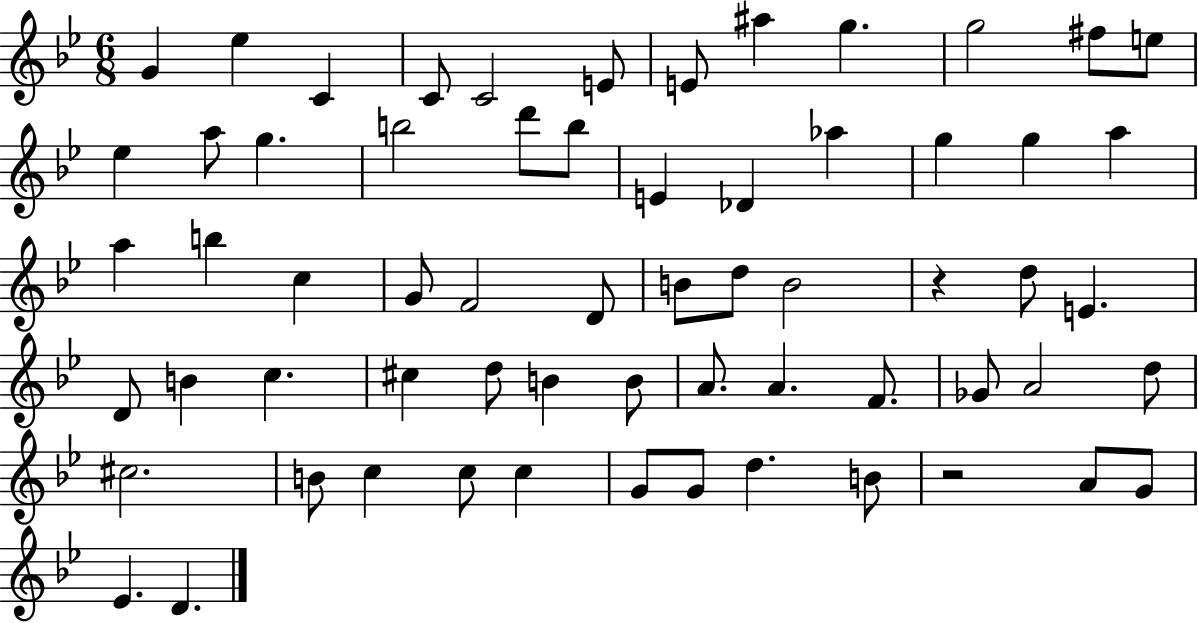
X:1
T:
M:6/8
L:1/8
K:Bb
G2 e2 C2 | C C4 =E | =E ^a2 g3 | g4 ^f =e |
e2 a g3 | =b4 d' =b | =E2 _D2 _a2 | g2 g2 a2 |
a2 =b2 c2 | G F4 D | =B d =B4 | z2 d =E3 |
D =B2 c3 | ^c2 d =B2 =B | A3/2 A3 F3/2 | _G A4 d |
^c6 | =B c2 c c2 | G G d3 =B | z4 A G |
E3 D3 |]